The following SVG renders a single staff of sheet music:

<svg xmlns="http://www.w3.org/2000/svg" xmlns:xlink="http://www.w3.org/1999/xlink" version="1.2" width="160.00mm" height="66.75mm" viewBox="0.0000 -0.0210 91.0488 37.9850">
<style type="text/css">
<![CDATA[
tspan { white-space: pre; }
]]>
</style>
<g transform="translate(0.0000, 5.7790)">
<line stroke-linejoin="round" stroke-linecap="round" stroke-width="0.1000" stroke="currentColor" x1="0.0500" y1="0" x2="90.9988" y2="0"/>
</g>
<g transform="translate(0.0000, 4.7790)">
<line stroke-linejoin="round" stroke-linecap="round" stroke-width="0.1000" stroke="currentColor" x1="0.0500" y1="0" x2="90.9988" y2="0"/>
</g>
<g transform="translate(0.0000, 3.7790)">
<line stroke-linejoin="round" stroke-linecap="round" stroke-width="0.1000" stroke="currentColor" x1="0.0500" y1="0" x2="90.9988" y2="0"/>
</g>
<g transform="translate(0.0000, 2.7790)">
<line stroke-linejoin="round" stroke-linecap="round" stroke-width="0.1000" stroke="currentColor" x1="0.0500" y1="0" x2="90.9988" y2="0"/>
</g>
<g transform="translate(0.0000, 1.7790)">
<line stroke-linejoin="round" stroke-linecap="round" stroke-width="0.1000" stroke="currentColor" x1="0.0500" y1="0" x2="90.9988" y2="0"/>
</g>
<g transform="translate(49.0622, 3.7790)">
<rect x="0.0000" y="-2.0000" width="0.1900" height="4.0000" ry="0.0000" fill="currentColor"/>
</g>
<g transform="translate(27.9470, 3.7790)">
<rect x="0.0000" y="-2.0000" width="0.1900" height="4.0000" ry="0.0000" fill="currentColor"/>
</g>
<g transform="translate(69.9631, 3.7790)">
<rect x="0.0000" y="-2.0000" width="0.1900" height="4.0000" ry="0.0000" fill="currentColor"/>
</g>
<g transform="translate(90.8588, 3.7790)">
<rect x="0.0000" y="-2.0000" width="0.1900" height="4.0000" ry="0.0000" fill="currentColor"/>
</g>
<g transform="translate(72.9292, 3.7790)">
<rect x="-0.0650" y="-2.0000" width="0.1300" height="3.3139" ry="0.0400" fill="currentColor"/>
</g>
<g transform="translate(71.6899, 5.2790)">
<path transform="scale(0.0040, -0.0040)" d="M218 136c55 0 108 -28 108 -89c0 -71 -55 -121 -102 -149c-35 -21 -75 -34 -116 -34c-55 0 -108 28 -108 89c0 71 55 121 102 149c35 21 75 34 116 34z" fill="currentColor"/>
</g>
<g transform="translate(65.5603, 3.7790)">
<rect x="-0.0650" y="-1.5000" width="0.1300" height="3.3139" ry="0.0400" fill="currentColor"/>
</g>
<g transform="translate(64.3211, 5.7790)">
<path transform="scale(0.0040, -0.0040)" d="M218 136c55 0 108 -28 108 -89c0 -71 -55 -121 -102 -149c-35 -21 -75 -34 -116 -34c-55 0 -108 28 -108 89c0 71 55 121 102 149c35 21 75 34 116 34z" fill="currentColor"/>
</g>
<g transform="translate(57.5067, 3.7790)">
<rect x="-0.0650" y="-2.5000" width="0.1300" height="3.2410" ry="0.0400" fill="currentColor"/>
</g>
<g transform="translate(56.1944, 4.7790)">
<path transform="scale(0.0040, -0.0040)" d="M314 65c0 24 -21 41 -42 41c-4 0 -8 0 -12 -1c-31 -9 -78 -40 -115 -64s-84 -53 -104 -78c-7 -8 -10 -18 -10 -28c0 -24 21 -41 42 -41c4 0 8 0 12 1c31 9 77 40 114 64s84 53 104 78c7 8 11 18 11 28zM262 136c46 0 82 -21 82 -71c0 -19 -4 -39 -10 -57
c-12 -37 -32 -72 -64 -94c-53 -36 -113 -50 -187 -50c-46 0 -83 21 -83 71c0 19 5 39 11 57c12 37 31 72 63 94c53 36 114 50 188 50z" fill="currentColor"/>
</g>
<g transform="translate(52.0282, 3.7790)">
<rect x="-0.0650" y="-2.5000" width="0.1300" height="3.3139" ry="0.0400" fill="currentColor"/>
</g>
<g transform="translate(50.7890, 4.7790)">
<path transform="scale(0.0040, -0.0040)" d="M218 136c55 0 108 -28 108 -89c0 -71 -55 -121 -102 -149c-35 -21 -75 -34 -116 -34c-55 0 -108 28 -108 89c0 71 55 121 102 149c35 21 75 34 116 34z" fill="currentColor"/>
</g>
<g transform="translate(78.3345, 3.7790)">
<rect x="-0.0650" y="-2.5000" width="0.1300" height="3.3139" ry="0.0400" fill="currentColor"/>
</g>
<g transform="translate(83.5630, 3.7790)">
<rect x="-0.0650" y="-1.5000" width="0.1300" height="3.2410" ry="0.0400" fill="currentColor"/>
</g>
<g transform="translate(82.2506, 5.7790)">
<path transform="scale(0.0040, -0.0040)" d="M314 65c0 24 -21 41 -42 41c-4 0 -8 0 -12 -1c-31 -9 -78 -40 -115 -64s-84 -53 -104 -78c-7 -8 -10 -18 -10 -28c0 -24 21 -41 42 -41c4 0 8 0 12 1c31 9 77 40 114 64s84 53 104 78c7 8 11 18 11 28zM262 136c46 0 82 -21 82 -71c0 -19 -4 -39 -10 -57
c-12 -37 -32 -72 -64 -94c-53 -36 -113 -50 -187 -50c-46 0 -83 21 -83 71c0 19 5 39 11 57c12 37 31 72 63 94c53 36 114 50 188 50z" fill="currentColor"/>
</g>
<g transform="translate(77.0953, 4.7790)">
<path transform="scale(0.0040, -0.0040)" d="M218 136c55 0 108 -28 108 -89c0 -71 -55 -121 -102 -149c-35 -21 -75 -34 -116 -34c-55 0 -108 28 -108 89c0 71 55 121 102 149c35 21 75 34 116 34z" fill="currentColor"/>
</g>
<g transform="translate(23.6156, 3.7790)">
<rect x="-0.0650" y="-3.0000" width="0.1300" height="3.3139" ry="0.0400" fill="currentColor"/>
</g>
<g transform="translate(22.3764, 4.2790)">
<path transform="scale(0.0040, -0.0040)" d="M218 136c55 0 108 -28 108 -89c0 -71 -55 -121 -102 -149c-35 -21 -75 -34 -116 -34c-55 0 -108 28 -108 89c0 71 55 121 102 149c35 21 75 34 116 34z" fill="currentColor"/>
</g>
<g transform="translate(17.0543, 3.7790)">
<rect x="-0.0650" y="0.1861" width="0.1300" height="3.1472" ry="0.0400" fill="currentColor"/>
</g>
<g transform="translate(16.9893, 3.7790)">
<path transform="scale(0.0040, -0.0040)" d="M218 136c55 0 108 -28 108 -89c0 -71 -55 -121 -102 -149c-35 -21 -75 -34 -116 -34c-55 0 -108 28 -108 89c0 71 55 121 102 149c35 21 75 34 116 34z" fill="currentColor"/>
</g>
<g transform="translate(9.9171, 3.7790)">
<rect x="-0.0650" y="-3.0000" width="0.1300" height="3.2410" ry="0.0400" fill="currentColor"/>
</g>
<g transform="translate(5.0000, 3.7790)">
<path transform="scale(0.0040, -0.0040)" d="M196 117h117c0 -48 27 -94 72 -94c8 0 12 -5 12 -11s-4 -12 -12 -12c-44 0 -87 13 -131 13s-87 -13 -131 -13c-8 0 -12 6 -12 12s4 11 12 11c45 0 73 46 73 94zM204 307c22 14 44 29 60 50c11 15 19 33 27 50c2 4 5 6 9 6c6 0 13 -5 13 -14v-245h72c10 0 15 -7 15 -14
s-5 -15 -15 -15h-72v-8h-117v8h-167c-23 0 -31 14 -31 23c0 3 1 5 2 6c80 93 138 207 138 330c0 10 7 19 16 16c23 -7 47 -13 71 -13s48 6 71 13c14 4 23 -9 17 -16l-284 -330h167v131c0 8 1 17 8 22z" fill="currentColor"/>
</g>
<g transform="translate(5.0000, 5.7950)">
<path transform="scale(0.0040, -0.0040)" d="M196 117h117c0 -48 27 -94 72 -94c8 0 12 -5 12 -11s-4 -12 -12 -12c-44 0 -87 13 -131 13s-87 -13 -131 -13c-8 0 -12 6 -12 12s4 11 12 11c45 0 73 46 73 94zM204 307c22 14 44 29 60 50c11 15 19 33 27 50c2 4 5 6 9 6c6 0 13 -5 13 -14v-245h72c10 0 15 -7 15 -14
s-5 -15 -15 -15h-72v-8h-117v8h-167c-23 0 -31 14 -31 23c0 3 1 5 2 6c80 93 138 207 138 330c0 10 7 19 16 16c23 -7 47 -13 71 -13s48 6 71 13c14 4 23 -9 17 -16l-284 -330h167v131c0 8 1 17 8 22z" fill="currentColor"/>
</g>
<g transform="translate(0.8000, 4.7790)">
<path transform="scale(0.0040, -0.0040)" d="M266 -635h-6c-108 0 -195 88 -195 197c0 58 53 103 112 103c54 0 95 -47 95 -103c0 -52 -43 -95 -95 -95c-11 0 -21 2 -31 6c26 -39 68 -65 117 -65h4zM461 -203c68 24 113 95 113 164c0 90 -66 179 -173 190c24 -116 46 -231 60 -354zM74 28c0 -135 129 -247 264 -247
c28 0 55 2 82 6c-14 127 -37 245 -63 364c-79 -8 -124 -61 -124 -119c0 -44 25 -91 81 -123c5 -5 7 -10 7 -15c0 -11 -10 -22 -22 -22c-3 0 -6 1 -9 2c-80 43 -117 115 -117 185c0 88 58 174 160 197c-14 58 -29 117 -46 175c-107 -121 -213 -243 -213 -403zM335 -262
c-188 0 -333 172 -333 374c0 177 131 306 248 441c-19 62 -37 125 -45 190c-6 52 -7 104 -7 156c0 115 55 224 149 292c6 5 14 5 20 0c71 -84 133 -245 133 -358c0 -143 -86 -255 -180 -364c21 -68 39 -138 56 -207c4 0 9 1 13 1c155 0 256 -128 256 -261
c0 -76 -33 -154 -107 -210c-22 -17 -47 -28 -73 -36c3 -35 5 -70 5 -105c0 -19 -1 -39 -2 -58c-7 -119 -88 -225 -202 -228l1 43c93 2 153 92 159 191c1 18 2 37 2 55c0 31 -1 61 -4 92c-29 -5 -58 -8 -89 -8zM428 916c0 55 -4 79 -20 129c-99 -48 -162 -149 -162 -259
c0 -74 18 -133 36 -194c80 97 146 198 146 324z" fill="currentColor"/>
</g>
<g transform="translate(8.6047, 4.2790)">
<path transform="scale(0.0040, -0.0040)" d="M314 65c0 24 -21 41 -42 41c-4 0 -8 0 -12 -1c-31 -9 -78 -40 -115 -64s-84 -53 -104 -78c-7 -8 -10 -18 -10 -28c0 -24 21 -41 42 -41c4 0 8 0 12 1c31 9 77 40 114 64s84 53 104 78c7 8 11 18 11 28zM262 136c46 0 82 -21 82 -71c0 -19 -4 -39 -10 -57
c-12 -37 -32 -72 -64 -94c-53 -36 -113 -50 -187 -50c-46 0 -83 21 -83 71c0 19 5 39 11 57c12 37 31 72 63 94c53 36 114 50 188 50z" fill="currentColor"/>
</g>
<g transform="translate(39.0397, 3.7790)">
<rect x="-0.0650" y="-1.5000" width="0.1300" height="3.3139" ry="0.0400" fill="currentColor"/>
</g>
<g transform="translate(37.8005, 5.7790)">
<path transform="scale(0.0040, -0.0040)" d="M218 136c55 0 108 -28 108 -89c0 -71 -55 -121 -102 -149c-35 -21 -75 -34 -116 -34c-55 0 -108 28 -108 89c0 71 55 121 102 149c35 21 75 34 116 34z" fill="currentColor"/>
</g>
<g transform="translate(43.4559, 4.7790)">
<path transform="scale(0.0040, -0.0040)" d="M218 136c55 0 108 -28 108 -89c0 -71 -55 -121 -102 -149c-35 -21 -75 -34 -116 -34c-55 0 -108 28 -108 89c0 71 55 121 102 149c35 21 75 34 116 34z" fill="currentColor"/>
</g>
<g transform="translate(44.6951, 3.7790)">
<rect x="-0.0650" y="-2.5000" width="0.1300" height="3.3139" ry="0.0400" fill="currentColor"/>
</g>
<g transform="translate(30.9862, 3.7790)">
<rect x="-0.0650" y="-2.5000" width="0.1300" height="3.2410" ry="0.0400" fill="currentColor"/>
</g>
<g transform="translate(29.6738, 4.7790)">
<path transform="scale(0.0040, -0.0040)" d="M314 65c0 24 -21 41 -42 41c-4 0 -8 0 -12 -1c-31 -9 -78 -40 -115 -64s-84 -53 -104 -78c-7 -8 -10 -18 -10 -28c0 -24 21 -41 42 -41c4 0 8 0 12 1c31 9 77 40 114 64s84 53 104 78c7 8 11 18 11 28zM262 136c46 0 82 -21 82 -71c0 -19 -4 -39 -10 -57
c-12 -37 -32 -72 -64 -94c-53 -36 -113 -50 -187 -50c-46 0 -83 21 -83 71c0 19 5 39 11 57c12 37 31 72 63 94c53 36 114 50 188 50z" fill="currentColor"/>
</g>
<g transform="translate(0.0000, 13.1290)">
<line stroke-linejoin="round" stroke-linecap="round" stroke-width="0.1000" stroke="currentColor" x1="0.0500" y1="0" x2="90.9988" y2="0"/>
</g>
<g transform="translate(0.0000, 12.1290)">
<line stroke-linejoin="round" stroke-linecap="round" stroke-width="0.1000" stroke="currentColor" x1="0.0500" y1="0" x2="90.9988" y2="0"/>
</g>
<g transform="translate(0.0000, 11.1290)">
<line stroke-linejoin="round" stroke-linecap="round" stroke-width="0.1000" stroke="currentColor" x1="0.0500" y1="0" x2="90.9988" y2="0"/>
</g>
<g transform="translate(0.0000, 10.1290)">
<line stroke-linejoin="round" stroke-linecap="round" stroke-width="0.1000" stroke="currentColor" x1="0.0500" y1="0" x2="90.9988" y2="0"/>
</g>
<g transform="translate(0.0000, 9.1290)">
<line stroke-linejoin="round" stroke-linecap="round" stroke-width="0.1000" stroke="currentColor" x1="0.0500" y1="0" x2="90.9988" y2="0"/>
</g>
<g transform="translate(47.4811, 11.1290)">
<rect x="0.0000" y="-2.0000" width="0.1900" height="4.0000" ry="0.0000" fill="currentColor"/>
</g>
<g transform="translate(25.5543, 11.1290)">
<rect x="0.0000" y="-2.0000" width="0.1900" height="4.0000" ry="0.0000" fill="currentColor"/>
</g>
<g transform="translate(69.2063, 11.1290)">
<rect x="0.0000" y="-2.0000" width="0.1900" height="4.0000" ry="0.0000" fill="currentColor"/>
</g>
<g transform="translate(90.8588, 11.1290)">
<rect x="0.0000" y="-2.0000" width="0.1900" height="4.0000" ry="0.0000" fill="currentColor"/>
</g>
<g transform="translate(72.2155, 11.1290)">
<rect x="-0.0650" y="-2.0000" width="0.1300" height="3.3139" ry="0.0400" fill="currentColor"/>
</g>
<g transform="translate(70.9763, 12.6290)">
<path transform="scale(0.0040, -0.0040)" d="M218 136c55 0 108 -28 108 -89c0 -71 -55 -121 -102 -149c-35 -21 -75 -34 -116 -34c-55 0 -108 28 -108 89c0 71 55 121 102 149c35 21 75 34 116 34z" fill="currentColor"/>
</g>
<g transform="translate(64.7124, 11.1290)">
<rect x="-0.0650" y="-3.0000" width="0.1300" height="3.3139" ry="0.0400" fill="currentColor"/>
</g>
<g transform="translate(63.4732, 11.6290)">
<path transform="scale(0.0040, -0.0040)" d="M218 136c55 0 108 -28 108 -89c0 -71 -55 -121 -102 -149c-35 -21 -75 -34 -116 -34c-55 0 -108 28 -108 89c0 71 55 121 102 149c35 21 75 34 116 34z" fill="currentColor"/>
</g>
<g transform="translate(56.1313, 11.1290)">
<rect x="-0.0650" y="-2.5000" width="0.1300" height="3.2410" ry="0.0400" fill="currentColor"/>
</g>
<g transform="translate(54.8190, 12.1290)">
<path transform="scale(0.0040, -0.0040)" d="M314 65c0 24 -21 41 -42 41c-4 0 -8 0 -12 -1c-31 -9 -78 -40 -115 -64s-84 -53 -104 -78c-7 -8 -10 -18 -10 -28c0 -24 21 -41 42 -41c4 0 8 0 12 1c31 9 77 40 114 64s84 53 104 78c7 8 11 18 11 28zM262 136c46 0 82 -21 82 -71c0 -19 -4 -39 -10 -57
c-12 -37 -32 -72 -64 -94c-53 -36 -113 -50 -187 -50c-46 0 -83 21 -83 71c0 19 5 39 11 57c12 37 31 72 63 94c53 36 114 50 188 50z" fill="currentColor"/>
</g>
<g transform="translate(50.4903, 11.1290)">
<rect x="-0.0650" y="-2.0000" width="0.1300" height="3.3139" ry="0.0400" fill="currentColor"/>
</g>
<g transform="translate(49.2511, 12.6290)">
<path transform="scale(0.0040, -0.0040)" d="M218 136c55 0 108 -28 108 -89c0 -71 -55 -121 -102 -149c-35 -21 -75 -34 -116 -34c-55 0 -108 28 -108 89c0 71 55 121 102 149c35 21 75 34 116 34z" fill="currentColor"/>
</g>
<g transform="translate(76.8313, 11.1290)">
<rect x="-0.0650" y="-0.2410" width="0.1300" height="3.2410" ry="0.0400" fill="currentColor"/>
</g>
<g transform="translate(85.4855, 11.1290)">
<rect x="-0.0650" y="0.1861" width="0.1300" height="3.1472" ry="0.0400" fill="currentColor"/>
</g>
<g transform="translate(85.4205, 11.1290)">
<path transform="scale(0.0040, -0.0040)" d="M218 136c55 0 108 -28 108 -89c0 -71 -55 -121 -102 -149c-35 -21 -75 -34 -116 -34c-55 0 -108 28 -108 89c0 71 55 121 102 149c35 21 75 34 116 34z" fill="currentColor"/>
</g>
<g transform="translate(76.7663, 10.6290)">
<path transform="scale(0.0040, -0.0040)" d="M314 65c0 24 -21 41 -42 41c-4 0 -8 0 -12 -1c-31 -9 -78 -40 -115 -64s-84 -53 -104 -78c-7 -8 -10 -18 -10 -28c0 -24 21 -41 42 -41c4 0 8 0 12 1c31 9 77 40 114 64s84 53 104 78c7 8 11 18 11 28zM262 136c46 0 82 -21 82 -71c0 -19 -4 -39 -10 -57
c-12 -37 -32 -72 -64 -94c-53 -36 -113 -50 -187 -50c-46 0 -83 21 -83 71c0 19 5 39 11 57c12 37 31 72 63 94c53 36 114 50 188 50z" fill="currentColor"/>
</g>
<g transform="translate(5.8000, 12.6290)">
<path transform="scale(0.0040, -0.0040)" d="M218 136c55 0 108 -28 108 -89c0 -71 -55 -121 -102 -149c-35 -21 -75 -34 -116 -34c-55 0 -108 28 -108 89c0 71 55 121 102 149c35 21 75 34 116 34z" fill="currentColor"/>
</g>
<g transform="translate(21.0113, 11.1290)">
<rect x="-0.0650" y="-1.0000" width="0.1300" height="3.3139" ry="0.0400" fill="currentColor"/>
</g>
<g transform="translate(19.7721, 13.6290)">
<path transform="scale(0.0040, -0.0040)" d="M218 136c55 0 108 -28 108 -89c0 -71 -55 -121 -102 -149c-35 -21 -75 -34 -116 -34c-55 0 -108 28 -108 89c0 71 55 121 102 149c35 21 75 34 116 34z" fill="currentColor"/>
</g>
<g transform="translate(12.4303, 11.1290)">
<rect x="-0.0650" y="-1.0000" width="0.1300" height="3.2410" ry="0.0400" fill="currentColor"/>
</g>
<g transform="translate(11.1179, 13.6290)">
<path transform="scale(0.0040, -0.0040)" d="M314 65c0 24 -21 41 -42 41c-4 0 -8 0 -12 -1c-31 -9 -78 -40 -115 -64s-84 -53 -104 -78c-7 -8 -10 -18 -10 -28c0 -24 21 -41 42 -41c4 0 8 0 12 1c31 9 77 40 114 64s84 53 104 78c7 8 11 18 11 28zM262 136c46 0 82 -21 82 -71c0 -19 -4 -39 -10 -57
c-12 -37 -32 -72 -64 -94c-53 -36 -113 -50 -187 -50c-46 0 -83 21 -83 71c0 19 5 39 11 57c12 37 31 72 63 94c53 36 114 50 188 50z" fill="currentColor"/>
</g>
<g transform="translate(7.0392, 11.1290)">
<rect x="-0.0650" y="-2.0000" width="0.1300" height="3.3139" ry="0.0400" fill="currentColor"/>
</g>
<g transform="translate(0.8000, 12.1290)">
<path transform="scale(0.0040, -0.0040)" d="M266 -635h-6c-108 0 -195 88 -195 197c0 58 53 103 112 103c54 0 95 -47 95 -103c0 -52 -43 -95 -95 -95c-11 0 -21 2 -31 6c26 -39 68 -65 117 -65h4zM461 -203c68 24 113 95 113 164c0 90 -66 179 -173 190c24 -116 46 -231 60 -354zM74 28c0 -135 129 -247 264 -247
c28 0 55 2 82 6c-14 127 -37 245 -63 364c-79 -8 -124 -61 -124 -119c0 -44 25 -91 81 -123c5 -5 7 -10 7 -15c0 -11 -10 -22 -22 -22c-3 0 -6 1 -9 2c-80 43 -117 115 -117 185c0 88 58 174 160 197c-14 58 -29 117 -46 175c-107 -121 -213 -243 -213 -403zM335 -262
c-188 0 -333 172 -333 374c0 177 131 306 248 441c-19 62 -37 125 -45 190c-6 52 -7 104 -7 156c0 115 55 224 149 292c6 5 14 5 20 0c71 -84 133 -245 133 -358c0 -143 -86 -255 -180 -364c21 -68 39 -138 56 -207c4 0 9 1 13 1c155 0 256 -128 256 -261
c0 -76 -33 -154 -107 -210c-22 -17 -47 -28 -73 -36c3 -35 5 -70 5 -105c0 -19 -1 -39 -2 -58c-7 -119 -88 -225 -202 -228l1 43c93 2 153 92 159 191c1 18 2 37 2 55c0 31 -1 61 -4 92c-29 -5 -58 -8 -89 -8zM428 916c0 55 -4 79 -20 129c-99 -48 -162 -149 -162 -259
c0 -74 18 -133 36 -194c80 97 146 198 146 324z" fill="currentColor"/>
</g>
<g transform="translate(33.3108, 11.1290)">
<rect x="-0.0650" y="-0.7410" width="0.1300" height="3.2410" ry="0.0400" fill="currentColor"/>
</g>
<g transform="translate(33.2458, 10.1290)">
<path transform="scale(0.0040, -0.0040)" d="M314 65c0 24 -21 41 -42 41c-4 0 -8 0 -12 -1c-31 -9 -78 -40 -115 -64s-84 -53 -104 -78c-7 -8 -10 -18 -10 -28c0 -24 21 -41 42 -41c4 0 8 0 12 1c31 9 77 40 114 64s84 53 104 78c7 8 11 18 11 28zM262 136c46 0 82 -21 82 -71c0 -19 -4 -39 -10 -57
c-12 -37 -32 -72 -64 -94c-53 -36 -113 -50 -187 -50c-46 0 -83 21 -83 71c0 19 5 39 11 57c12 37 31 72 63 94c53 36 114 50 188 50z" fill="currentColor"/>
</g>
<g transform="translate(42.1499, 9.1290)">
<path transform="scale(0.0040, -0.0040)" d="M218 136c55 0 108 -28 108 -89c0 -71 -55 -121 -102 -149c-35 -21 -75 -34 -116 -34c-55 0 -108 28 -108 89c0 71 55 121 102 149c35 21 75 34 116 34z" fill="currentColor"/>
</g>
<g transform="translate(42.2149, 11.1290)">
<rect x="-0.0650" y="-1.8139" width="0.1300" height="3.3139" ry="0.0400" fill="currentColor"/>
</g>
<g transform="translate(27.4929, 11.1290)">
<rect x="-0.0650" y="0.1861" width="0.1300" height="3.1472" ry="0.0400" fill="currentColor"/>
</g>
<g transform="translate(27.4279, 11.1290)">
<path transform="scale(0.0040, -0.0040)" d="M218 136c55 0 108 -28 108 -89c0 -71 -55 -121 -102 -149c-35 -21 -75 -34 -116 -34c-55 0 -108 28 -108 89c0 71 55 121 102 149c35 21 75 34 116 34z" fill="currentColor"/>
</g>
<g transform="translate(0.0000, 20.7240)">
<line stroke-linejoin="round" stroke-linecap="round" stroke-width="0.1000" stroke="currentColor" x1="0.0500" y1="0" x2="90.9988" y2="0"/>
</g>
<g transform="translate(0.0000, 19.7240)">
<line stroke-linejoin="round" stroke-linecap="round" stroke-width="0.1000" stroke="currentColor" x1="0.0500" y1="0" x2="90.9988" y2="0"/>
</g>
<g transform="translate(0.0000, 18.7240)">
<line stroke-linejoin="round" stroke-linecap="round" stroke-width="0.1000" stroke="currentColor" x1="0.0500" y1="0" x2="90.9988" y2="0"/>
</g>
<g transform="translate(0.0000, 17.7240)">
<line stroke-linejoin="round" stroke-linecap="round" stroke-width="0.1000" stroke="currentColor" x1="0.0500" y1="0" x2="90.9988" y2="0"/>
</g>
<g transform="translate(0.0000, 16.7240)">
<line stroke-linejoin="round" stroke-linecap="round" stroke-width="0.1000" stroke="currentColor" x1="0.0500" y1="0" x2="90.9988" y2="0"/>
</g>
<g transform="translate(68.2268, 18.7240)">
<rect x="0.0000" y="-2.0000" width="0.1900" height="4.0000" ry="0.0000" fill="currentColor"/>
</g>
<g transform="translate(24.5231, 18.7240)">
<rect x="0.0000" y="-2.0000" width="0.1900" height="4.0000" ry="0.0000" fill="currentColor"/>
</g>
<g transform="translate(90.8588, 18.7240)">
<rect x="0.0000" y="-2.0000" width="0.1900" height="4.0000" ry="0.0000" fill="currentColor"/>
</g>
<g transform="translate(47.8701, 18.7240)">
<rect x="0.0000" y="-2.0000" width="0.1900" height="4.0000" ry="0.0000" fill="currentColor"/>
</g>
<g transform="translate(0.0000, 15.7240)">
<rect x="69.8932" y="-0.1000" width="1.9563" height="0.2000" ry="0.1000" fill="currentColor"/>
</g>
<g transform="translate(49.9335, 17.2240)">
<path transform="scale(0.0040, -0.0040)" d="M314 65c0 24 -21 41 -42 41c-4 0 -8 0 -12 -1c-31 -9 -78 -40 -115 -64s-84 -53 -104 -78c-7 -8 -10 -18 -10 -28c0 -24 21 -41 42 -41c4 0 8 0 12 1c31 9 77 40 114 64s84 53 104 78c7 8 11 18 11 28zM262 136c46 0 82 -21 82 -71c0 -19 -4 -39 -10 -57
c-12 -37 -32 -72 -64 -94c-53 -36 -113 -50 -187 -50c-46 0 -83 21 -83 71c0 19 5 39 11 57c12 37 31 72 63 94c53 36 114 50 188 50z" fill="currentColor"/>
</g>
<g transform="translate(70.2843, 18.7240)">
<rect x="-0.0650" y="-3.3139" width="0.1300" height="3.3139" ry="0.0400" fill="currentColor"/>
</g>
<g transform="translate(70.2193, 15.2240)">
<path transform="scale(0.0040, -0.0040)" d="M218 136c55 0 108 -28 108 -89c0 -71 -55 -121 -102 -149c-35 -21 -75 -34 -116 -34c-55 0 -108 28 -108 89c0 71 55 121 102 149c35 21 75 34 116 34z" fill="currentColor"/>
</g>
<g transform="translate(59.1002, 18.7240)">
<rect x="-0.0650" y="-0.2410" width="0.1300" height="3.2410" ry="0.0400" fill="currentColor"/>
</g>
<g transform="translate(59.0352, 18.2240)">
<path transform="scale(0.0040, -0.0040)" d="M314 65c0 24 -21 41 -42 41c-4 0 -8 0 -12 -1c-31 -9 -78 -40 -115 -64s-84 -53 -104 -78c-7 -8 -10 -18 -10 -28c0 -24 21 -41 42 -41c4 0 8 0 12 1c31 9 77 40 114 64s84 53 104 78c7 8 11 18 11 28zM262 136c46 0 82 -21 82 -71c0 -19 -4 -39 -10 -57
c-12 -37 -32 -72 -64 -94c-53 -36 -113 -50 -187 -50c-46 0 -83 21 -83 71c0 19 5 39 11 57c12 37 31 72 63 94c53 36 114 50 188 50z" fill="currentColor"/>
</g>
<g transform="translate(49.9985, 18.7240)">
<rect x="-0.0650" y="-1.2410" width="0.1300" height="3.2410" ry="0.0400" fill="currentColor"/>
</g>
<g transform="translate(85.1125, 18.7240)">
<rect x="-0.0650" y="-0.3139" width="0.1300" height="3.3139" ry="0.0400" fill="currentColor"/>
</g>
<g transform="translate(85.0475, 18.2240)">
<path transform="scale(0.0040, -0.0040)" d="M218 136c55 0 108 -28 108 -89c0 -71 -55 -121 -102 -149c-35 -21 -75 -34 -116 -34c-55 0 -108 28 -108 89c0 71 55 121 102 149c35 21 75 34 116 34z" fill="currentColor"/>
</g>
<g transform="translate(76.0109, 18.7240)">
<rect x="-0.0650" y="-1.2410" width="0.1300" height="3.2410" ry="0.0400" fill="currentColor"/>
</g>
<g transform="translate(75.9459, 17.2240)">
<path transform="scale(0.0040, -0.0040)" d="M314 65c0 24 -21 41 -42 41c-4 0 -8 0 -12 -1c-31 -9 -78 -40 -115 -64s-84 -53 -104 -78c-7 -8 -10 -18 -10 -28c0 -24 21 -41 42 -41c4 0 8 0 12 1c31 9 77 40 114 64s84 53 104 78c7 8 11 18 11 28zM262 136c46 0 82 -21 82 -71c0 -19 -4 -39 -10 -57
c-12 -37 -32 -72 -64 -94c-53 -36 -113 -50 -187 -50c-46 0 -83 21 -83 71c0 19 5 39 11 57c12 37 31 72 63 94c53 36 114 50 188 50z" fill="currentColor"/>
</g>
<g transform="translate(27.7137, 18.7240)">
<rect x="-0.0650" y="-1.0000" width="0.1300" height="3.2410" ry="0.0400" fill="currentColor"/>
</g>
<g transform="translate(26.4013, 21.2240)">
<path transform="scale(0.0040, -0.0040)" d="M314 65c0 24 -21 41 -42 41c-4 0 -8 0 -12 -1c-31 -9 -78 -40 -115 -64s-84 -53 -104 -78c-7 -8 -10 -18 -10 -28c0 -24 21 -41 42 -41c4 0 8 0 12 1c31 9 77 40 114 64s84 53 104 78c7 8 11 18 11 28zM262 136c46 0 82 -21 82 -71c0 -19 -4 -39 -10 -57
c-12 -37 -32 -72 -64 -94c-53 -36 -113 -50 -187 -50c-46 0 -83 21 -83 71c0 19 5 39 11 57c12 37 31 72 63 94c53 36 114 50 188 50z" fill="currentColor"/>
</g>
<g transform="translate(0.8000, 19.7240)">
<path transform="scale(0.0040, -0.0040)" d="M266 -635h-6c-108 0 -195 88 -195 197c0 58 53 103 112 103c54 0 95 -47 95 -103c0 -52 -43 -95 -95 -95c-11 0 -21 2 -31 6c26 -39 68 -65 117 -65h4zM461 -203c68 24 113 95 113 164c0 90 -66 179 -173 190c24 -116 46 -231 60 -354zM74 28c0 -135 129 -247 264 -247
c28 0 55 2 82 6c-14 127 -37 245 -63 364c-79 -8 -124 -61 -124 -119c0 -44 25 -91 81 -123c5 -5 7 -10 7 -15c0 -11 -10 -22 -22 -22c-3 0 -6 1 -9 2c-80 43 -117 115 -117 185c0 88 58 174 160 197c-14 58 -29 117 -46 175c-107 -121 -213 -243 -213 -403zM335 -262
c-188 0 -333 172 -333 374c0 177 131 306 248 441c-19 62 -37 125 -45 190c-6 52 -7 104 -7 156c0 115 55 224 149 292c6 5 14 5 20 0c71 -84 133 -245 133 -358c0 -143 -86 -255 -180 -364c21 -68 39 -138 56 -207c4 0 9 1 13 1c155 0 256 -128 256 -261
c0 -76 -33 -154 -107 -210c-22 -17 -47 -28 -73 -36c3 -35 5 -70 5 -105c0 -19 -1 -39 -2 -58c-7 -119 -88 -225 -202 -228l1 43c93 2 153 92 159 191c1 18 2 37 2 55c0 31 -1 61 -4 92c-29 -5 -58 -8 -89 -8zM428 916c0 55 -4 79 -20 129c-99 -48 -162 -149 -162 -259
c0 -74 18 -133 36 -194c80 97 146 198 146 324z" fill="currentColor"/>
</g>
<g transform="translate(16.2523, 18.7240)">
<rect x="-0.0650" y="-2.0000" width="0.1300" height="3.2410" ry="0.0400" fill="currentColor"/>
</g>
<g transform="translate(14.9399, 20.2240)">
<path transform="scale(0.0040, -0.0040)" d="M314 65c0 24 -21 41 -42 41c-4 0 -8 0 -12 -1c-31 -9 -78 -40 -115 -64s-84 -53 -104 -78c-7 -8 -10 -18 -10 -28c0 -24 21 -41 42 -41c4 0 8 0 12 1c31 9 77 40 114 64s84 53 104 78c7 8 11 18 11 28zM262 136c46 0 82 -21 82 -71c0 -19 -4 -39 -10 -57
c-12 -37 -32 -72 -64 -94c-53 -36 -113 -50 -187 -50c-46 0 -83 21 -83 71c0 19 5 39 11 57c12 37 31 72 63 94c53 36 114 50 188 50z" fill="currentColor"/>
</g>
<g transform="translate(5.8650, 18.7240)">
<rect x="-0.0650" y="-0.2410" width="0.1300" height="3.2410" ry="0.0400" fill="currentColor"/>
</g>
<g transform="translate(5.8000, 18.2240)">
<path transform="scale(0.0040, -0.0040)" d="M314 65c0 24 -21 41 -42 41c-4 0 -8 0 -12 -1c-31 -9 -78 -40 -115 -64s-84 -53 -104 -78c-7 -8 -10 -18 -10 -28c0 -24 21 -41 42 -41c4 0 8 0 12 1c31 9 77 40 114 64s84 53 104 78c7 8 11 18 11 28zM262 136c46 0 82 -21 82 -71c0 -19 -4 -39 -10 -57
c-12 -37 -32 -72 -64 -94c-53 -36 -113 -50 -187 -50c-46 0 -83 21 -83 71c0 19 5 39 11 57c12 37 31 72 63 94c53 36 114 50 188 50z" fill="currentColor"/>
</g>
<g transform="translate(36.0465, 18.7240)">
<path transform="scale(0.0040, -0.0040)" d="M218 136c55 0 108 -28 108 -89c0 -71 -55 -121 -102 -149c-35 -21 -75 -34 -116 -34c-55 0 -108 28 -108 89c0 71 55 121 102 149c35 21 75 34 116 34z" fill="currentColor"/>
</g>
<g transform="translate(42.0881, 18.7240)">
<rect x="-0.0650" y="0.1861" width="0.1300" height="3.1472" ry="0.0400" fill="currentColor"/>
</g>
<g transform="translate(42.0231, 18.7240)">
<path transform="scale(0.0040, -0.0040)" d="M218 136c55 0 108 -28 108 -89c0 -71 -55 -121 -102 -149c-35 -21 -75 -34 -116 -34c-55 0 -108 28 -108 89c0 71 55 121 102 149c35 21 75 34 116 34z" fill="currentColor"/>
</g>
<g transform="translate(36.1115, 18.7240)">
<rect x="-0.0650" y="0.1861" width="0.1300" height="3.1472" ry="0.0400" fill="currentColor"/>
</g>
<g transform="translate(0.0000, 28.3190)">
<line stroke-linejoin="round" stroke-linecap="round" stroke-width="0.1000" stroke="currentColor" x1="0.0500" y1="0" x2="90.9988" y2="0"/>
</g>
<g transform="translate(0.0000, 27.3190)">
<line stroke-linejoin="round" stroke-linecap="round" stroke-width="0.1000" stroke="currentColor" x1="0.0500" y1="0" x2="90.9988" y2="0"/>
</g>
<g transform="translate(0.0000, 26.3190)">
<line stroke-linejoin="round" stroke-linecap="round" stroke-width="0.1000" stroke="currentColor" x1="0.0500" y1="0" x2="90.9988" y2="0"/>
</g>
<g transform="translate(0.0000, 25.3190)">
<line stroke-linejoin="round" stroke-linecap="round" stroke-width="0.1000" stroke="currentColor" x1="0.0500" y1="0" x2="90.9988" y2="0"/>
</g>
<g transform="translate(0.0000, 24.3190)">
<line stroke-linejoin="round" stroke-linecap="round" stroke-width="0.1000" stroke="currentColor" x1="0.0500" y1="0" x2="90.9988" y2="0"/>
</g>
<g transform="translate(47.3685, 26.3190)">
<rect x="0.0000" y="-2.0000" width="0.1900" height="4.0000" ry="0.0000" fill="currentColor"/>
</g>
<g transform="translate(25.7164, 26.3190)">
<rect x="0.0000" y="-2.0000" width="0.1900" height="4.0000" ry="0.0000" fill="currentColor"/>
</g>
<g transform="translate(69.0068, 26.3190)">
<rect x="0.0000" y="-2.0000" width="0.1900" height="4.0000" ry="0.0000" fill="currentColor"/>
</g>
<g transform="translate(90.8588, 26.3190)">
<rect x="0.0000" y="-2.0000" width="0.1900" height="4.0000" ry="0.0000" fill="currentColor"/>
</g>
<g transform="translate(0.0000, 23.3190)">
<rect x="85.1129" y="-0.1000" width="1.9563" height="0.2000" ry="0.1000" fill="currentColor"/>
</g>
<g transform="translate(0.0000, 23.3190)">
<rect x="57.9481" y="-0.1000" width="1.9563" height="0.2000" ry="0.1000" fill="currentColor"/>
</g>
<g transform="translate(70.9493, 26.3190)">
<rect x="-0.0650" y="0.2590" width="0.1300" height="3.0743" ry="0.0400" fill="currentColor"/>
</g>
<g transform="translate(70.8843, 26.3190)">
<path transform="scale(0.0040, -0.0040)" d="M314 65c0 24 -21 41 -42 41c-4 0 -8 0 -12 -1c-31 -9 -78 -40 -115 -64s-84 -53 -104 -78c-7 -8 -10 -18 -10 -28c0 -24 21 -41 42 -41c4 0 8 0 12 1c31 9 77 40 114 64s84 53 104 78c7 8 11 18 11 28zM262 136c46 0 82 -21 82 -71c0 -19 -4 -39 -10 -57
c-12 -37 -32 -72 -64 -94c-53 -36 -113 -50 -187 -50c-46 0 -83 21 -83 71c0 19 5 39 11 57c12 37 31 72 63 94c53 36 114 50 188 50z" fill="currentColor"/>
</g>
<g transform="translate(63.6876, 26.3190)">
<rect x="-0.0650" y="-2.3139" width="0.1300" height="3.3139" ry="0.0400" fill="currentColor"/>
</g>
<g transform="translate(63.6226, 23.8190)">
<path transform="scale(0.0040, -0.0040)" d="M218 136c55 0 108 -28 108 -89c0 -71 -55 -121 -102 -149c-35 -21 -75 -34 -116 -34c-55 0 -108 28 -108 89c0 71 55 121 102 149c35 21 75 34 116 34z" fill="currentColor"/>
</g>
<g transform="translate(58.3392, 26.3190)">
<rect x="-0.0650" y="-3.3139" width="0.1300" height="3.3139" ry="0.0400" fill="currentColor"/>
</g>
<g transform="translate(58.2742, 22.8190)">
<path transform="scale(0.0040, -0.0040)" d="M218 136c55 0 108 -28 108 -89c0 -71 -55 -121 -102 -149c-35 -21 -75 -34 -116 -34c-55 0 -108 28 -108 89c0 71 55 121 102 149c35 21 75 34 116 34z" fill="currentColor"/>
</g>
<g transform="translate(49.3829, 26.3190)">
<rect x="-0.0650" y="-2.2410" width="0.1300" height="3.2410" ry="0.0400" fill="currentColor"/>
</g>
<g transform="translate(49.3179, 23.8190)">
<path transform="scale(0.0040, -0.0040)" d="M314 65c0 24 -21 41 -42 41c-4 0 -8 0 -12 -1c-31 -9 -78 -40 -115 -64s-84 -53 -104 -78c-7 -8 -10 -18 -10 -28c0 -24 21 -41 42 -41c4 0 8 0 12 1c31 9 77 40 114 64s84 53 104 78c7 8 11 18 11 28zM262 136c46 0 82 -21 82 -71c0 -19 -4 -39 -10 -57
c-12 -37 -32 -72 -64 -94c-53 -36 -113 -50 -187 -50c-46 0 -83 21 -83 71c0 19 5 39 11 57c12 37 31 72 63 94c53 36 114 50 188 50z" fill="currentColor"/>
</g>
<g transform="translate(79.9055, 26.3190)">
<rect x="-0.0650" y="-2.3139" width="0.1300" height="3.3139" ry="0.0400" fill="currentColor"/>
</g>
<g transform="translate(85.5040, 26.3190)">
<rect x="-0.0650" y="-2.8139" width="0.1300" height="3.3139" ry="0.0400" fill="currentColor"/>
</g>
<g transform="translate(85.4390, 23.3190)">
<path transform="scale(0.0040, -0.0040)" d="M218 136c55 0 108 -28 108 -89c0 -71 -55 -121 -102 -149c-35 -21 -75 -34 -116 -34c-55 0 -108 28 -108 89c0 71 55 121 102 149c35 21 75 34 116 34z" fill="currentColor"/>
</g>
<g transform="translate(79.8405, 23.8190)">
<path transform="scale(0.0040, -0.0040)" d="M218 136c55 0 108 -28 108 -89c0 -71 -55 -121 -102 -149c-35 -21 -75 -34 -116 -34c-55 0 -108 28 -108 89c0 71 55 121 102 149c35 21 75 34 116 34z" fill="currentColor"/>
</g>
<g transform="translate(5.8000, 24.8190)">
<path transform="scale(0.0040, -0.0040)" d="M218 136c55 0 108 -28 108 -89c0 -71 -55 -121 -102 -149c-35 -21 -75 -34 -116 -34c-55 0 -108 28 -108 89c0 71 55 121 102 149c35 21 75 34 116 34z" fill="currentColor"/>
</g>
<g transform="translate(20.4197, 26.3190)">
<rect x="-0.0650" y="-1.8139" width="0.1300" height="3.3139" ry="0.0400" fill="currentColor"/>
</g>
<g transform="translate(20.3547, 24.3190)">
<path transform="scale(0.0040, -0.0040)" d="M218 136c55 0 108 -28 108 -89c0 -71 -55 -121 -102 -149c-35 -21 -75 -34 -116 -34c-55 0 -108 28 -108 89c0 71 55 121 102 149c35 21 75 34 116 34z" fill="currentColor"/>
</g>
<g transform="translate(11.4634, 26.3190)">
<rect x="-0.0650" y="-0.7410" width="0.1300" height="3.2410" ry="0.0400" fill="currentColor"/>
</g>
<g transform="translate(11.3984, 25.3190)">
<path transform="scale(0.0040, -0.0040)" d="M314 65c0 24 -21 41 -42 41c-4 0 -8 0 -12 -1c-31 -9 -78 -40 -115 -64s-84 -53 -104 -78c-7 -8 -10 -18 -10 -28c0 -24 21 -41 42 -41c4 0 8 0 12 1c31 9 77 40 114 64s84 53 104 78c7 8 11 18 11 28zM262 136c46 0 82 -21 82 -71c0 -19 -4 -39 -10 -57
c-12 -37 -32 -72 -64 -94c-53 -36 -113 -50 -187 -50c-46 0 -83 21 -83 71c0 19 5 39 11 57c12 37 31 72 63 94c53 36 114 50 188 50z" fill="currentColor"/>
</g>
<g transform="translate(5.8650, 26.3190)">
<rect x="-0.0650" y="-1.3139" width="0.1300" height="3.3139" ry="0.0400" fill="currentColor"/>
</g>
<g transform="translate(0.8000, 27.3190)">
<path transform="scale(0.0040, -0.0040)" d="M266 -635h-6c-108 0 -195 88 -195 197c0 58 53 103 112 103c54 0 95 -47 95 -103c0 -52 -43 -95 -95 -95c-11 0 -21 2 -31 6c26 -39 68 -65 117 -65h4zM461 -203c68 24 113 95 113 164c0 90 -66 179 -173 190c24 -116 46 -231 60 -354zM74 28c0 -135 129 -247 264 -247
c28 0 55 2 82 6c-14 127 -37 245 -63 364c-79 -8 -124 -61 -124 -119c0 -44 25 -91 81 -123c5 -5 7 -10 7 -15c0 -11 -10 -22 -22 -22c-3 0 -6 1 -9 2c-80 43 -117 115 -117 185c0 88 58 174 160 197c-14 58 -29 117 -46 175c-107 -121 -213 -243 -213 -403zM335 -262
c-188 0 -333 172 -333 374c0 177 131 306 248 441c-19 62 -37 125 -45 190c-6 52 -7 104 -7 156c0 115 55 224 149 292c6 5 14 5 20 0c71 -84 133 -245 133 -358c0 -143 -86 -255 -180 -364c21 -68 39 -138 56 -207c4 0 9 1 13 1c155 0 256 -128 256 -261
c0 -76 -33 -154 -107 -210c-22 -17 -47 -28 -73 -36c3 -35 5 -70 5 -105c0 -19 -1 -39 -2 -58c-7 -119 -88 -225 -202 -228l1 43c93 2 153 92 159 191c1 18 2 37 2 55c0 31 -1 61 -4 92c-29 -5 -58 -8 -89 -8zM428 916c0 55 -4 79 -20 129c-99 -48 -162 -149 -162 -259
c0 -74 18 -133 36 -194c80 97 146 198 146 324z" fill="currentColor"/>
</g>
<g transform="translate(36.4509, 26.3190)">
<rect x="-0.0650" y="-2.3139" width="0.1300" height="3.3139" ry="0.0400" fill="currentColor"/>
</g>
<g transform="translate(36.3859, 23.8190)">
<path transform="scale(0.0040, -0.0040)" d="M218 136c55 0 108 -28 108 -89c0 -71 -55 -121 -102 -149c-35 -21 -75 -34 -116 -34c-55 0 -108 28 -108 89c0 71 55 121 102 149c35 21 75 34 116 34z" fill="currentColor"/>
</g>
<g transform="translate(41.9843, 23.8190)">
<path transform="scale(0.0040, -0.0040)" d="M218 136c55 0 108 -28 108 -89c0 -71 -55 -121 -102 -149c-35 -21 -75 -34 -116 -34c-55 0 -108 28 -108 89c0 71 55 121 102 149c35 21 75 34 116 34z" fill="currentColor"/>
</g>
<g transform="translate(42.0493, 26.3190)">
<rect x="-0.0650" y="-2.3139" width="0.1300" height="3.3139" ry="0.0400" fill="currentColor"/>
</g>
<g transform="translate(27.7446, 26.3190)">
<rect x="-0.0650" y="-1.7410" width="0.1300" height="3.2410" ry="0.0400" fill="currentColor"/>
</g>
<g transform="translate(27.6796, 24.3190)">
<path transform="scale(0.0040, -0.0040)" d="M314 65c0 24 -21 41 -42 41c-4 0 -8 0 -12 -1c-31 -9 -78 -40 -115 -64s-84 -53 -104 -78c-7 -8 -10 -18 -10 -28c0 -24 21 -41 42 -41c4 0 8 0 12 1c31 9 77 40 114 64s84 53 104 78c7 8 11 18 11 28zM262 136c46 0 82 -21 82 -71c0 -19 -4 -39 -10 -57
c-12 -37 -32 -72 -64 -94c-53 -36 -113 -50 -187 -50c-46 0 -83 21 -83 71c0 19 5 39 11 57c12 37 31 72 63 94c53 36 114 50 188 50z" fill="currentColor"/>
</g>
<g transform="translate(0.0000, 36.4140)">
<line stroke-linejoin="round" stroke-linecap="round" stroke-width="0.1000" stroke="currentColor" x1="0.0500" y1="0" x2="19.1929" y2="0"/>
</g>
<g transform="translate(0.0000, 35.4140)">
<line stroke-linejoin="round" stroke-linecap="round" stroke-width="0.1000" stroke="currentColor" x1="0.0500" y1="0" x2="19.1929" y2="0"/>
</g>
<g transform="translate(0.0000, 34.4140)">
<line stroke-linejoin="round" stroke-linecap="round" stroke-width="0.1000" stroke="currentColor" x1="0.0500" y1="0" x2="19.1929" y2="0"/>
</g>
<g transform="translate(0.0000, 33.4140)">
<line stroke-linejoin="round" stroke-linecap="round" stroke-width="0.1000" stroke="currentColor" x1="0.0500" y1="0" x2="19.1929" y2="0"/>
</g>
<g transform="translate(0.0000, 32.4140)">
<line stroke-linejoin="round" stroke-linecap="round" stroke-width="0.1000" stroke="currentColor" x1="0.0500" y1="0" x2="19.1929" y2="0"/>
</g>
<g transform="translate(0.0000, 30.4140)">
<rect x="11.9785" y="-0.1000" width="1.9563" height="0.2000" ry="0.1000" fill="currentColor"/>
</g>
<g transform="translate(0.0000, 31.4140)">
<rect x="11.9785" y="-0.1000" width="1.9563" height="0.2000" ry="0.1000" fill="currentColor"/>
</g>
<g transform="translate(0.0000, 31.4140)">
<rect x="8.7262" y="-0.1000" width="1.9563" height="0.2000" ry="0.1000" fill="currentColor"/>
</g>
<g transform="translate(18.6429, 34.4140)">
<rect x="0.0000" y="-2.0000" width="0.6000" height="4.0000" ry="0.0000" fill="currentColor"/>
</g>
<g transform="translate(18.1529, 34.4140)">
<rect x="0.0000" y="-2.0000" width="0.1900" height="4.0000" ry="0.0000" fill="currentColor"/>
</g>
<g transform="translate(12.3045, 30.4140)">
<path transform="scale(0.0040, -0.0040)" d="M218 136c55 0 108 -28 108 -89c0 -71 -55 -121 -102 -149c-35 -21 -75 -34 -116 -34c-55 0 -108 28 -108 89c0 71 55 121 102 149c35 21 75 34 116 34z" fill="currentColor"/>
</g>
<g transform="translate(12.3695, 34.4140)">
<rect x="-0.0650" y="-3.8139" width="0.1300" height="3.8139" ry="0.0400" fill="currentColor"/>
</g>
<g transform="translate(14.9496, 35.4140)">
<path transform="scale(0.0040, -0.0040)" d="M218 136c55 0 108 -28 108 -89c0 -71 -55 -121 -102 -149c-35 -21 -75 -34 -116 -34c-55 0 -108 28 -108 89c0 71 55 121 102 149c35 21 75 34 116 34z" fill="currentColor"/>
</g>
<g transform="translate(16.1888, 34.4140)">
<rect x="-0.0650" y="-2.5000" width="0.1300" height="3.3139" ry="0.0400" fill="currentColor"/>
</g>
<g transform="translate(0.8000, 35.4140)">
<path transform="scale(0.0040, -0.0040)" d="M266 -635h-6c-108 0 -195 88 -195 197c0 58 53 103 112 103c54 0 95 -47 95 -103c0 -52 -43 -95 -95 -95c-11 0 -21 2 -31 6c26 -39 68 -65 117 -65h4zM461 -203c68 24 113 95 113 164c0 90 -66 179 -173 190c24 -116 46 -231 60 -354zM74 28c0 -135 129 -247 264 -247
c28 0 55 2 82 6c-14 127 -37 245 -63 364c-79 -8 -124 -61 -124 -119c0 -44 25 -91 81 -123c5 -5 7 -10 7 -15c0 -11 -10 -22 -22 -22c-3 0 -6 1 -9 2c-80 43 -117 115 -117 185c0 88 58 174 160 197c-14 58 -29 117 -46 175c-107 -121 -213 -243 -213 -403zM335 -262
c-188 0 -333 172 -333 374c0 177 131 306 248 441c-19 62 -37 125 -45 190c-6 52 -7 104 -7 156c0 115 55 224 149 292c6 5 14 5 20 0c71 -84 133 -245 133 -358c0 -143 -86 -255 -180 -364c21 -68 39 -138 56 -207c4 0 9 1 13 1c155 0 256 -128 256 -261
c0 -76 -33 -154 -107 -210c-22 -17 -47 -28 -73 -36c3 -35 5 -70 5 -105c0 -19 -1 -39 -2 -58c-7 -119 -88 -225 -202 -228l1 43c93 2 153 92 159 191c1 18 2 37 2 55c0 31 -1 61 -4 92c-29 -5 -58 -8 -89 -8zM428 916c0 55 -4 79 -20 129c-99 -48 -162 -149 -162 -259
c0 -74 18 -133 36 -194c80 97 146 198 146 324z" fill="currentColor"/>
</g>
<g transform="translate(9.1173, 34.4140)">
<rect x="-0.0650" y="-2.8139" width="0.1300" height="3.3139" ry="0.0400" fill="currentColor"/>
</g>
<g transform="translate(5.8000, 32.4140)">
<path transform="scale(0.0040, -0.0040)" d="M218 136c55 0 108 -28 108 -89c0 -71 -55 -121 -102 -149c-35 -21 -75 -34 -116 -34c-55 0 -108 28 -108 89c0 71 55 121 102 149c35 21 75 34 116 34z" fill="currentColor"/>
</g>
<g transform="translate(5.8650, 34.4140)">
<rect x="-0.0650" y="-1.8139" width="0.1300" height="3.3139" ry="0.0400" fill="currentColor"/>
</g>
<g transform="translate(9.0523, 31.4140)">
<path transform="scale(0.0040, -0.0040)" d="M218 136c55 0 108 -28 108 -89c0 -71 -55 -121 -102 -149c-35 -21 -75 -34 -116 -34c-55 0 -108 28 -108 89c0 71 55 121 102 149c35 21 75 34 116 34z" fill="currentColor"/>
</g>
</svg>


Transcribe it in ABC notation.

X:1
T:
M:4/4
L:1/8
K:C
A4 B2 A2 | G4 E2 G2 | G2 G4 E2 | F2 G2 E4 |
F2 D4 D2 | B2 d4 f2 | F2 G4 A2 | F2 c4 B2 |
c4 F4 | D4 B2 B2 | e4 c4 | b2 e4 c2 |
e2 d4 f2 | f4 g2 g2 | g4 b2 g2 | B4 g2 a2 |
f2 a2 c'2 G2 |]